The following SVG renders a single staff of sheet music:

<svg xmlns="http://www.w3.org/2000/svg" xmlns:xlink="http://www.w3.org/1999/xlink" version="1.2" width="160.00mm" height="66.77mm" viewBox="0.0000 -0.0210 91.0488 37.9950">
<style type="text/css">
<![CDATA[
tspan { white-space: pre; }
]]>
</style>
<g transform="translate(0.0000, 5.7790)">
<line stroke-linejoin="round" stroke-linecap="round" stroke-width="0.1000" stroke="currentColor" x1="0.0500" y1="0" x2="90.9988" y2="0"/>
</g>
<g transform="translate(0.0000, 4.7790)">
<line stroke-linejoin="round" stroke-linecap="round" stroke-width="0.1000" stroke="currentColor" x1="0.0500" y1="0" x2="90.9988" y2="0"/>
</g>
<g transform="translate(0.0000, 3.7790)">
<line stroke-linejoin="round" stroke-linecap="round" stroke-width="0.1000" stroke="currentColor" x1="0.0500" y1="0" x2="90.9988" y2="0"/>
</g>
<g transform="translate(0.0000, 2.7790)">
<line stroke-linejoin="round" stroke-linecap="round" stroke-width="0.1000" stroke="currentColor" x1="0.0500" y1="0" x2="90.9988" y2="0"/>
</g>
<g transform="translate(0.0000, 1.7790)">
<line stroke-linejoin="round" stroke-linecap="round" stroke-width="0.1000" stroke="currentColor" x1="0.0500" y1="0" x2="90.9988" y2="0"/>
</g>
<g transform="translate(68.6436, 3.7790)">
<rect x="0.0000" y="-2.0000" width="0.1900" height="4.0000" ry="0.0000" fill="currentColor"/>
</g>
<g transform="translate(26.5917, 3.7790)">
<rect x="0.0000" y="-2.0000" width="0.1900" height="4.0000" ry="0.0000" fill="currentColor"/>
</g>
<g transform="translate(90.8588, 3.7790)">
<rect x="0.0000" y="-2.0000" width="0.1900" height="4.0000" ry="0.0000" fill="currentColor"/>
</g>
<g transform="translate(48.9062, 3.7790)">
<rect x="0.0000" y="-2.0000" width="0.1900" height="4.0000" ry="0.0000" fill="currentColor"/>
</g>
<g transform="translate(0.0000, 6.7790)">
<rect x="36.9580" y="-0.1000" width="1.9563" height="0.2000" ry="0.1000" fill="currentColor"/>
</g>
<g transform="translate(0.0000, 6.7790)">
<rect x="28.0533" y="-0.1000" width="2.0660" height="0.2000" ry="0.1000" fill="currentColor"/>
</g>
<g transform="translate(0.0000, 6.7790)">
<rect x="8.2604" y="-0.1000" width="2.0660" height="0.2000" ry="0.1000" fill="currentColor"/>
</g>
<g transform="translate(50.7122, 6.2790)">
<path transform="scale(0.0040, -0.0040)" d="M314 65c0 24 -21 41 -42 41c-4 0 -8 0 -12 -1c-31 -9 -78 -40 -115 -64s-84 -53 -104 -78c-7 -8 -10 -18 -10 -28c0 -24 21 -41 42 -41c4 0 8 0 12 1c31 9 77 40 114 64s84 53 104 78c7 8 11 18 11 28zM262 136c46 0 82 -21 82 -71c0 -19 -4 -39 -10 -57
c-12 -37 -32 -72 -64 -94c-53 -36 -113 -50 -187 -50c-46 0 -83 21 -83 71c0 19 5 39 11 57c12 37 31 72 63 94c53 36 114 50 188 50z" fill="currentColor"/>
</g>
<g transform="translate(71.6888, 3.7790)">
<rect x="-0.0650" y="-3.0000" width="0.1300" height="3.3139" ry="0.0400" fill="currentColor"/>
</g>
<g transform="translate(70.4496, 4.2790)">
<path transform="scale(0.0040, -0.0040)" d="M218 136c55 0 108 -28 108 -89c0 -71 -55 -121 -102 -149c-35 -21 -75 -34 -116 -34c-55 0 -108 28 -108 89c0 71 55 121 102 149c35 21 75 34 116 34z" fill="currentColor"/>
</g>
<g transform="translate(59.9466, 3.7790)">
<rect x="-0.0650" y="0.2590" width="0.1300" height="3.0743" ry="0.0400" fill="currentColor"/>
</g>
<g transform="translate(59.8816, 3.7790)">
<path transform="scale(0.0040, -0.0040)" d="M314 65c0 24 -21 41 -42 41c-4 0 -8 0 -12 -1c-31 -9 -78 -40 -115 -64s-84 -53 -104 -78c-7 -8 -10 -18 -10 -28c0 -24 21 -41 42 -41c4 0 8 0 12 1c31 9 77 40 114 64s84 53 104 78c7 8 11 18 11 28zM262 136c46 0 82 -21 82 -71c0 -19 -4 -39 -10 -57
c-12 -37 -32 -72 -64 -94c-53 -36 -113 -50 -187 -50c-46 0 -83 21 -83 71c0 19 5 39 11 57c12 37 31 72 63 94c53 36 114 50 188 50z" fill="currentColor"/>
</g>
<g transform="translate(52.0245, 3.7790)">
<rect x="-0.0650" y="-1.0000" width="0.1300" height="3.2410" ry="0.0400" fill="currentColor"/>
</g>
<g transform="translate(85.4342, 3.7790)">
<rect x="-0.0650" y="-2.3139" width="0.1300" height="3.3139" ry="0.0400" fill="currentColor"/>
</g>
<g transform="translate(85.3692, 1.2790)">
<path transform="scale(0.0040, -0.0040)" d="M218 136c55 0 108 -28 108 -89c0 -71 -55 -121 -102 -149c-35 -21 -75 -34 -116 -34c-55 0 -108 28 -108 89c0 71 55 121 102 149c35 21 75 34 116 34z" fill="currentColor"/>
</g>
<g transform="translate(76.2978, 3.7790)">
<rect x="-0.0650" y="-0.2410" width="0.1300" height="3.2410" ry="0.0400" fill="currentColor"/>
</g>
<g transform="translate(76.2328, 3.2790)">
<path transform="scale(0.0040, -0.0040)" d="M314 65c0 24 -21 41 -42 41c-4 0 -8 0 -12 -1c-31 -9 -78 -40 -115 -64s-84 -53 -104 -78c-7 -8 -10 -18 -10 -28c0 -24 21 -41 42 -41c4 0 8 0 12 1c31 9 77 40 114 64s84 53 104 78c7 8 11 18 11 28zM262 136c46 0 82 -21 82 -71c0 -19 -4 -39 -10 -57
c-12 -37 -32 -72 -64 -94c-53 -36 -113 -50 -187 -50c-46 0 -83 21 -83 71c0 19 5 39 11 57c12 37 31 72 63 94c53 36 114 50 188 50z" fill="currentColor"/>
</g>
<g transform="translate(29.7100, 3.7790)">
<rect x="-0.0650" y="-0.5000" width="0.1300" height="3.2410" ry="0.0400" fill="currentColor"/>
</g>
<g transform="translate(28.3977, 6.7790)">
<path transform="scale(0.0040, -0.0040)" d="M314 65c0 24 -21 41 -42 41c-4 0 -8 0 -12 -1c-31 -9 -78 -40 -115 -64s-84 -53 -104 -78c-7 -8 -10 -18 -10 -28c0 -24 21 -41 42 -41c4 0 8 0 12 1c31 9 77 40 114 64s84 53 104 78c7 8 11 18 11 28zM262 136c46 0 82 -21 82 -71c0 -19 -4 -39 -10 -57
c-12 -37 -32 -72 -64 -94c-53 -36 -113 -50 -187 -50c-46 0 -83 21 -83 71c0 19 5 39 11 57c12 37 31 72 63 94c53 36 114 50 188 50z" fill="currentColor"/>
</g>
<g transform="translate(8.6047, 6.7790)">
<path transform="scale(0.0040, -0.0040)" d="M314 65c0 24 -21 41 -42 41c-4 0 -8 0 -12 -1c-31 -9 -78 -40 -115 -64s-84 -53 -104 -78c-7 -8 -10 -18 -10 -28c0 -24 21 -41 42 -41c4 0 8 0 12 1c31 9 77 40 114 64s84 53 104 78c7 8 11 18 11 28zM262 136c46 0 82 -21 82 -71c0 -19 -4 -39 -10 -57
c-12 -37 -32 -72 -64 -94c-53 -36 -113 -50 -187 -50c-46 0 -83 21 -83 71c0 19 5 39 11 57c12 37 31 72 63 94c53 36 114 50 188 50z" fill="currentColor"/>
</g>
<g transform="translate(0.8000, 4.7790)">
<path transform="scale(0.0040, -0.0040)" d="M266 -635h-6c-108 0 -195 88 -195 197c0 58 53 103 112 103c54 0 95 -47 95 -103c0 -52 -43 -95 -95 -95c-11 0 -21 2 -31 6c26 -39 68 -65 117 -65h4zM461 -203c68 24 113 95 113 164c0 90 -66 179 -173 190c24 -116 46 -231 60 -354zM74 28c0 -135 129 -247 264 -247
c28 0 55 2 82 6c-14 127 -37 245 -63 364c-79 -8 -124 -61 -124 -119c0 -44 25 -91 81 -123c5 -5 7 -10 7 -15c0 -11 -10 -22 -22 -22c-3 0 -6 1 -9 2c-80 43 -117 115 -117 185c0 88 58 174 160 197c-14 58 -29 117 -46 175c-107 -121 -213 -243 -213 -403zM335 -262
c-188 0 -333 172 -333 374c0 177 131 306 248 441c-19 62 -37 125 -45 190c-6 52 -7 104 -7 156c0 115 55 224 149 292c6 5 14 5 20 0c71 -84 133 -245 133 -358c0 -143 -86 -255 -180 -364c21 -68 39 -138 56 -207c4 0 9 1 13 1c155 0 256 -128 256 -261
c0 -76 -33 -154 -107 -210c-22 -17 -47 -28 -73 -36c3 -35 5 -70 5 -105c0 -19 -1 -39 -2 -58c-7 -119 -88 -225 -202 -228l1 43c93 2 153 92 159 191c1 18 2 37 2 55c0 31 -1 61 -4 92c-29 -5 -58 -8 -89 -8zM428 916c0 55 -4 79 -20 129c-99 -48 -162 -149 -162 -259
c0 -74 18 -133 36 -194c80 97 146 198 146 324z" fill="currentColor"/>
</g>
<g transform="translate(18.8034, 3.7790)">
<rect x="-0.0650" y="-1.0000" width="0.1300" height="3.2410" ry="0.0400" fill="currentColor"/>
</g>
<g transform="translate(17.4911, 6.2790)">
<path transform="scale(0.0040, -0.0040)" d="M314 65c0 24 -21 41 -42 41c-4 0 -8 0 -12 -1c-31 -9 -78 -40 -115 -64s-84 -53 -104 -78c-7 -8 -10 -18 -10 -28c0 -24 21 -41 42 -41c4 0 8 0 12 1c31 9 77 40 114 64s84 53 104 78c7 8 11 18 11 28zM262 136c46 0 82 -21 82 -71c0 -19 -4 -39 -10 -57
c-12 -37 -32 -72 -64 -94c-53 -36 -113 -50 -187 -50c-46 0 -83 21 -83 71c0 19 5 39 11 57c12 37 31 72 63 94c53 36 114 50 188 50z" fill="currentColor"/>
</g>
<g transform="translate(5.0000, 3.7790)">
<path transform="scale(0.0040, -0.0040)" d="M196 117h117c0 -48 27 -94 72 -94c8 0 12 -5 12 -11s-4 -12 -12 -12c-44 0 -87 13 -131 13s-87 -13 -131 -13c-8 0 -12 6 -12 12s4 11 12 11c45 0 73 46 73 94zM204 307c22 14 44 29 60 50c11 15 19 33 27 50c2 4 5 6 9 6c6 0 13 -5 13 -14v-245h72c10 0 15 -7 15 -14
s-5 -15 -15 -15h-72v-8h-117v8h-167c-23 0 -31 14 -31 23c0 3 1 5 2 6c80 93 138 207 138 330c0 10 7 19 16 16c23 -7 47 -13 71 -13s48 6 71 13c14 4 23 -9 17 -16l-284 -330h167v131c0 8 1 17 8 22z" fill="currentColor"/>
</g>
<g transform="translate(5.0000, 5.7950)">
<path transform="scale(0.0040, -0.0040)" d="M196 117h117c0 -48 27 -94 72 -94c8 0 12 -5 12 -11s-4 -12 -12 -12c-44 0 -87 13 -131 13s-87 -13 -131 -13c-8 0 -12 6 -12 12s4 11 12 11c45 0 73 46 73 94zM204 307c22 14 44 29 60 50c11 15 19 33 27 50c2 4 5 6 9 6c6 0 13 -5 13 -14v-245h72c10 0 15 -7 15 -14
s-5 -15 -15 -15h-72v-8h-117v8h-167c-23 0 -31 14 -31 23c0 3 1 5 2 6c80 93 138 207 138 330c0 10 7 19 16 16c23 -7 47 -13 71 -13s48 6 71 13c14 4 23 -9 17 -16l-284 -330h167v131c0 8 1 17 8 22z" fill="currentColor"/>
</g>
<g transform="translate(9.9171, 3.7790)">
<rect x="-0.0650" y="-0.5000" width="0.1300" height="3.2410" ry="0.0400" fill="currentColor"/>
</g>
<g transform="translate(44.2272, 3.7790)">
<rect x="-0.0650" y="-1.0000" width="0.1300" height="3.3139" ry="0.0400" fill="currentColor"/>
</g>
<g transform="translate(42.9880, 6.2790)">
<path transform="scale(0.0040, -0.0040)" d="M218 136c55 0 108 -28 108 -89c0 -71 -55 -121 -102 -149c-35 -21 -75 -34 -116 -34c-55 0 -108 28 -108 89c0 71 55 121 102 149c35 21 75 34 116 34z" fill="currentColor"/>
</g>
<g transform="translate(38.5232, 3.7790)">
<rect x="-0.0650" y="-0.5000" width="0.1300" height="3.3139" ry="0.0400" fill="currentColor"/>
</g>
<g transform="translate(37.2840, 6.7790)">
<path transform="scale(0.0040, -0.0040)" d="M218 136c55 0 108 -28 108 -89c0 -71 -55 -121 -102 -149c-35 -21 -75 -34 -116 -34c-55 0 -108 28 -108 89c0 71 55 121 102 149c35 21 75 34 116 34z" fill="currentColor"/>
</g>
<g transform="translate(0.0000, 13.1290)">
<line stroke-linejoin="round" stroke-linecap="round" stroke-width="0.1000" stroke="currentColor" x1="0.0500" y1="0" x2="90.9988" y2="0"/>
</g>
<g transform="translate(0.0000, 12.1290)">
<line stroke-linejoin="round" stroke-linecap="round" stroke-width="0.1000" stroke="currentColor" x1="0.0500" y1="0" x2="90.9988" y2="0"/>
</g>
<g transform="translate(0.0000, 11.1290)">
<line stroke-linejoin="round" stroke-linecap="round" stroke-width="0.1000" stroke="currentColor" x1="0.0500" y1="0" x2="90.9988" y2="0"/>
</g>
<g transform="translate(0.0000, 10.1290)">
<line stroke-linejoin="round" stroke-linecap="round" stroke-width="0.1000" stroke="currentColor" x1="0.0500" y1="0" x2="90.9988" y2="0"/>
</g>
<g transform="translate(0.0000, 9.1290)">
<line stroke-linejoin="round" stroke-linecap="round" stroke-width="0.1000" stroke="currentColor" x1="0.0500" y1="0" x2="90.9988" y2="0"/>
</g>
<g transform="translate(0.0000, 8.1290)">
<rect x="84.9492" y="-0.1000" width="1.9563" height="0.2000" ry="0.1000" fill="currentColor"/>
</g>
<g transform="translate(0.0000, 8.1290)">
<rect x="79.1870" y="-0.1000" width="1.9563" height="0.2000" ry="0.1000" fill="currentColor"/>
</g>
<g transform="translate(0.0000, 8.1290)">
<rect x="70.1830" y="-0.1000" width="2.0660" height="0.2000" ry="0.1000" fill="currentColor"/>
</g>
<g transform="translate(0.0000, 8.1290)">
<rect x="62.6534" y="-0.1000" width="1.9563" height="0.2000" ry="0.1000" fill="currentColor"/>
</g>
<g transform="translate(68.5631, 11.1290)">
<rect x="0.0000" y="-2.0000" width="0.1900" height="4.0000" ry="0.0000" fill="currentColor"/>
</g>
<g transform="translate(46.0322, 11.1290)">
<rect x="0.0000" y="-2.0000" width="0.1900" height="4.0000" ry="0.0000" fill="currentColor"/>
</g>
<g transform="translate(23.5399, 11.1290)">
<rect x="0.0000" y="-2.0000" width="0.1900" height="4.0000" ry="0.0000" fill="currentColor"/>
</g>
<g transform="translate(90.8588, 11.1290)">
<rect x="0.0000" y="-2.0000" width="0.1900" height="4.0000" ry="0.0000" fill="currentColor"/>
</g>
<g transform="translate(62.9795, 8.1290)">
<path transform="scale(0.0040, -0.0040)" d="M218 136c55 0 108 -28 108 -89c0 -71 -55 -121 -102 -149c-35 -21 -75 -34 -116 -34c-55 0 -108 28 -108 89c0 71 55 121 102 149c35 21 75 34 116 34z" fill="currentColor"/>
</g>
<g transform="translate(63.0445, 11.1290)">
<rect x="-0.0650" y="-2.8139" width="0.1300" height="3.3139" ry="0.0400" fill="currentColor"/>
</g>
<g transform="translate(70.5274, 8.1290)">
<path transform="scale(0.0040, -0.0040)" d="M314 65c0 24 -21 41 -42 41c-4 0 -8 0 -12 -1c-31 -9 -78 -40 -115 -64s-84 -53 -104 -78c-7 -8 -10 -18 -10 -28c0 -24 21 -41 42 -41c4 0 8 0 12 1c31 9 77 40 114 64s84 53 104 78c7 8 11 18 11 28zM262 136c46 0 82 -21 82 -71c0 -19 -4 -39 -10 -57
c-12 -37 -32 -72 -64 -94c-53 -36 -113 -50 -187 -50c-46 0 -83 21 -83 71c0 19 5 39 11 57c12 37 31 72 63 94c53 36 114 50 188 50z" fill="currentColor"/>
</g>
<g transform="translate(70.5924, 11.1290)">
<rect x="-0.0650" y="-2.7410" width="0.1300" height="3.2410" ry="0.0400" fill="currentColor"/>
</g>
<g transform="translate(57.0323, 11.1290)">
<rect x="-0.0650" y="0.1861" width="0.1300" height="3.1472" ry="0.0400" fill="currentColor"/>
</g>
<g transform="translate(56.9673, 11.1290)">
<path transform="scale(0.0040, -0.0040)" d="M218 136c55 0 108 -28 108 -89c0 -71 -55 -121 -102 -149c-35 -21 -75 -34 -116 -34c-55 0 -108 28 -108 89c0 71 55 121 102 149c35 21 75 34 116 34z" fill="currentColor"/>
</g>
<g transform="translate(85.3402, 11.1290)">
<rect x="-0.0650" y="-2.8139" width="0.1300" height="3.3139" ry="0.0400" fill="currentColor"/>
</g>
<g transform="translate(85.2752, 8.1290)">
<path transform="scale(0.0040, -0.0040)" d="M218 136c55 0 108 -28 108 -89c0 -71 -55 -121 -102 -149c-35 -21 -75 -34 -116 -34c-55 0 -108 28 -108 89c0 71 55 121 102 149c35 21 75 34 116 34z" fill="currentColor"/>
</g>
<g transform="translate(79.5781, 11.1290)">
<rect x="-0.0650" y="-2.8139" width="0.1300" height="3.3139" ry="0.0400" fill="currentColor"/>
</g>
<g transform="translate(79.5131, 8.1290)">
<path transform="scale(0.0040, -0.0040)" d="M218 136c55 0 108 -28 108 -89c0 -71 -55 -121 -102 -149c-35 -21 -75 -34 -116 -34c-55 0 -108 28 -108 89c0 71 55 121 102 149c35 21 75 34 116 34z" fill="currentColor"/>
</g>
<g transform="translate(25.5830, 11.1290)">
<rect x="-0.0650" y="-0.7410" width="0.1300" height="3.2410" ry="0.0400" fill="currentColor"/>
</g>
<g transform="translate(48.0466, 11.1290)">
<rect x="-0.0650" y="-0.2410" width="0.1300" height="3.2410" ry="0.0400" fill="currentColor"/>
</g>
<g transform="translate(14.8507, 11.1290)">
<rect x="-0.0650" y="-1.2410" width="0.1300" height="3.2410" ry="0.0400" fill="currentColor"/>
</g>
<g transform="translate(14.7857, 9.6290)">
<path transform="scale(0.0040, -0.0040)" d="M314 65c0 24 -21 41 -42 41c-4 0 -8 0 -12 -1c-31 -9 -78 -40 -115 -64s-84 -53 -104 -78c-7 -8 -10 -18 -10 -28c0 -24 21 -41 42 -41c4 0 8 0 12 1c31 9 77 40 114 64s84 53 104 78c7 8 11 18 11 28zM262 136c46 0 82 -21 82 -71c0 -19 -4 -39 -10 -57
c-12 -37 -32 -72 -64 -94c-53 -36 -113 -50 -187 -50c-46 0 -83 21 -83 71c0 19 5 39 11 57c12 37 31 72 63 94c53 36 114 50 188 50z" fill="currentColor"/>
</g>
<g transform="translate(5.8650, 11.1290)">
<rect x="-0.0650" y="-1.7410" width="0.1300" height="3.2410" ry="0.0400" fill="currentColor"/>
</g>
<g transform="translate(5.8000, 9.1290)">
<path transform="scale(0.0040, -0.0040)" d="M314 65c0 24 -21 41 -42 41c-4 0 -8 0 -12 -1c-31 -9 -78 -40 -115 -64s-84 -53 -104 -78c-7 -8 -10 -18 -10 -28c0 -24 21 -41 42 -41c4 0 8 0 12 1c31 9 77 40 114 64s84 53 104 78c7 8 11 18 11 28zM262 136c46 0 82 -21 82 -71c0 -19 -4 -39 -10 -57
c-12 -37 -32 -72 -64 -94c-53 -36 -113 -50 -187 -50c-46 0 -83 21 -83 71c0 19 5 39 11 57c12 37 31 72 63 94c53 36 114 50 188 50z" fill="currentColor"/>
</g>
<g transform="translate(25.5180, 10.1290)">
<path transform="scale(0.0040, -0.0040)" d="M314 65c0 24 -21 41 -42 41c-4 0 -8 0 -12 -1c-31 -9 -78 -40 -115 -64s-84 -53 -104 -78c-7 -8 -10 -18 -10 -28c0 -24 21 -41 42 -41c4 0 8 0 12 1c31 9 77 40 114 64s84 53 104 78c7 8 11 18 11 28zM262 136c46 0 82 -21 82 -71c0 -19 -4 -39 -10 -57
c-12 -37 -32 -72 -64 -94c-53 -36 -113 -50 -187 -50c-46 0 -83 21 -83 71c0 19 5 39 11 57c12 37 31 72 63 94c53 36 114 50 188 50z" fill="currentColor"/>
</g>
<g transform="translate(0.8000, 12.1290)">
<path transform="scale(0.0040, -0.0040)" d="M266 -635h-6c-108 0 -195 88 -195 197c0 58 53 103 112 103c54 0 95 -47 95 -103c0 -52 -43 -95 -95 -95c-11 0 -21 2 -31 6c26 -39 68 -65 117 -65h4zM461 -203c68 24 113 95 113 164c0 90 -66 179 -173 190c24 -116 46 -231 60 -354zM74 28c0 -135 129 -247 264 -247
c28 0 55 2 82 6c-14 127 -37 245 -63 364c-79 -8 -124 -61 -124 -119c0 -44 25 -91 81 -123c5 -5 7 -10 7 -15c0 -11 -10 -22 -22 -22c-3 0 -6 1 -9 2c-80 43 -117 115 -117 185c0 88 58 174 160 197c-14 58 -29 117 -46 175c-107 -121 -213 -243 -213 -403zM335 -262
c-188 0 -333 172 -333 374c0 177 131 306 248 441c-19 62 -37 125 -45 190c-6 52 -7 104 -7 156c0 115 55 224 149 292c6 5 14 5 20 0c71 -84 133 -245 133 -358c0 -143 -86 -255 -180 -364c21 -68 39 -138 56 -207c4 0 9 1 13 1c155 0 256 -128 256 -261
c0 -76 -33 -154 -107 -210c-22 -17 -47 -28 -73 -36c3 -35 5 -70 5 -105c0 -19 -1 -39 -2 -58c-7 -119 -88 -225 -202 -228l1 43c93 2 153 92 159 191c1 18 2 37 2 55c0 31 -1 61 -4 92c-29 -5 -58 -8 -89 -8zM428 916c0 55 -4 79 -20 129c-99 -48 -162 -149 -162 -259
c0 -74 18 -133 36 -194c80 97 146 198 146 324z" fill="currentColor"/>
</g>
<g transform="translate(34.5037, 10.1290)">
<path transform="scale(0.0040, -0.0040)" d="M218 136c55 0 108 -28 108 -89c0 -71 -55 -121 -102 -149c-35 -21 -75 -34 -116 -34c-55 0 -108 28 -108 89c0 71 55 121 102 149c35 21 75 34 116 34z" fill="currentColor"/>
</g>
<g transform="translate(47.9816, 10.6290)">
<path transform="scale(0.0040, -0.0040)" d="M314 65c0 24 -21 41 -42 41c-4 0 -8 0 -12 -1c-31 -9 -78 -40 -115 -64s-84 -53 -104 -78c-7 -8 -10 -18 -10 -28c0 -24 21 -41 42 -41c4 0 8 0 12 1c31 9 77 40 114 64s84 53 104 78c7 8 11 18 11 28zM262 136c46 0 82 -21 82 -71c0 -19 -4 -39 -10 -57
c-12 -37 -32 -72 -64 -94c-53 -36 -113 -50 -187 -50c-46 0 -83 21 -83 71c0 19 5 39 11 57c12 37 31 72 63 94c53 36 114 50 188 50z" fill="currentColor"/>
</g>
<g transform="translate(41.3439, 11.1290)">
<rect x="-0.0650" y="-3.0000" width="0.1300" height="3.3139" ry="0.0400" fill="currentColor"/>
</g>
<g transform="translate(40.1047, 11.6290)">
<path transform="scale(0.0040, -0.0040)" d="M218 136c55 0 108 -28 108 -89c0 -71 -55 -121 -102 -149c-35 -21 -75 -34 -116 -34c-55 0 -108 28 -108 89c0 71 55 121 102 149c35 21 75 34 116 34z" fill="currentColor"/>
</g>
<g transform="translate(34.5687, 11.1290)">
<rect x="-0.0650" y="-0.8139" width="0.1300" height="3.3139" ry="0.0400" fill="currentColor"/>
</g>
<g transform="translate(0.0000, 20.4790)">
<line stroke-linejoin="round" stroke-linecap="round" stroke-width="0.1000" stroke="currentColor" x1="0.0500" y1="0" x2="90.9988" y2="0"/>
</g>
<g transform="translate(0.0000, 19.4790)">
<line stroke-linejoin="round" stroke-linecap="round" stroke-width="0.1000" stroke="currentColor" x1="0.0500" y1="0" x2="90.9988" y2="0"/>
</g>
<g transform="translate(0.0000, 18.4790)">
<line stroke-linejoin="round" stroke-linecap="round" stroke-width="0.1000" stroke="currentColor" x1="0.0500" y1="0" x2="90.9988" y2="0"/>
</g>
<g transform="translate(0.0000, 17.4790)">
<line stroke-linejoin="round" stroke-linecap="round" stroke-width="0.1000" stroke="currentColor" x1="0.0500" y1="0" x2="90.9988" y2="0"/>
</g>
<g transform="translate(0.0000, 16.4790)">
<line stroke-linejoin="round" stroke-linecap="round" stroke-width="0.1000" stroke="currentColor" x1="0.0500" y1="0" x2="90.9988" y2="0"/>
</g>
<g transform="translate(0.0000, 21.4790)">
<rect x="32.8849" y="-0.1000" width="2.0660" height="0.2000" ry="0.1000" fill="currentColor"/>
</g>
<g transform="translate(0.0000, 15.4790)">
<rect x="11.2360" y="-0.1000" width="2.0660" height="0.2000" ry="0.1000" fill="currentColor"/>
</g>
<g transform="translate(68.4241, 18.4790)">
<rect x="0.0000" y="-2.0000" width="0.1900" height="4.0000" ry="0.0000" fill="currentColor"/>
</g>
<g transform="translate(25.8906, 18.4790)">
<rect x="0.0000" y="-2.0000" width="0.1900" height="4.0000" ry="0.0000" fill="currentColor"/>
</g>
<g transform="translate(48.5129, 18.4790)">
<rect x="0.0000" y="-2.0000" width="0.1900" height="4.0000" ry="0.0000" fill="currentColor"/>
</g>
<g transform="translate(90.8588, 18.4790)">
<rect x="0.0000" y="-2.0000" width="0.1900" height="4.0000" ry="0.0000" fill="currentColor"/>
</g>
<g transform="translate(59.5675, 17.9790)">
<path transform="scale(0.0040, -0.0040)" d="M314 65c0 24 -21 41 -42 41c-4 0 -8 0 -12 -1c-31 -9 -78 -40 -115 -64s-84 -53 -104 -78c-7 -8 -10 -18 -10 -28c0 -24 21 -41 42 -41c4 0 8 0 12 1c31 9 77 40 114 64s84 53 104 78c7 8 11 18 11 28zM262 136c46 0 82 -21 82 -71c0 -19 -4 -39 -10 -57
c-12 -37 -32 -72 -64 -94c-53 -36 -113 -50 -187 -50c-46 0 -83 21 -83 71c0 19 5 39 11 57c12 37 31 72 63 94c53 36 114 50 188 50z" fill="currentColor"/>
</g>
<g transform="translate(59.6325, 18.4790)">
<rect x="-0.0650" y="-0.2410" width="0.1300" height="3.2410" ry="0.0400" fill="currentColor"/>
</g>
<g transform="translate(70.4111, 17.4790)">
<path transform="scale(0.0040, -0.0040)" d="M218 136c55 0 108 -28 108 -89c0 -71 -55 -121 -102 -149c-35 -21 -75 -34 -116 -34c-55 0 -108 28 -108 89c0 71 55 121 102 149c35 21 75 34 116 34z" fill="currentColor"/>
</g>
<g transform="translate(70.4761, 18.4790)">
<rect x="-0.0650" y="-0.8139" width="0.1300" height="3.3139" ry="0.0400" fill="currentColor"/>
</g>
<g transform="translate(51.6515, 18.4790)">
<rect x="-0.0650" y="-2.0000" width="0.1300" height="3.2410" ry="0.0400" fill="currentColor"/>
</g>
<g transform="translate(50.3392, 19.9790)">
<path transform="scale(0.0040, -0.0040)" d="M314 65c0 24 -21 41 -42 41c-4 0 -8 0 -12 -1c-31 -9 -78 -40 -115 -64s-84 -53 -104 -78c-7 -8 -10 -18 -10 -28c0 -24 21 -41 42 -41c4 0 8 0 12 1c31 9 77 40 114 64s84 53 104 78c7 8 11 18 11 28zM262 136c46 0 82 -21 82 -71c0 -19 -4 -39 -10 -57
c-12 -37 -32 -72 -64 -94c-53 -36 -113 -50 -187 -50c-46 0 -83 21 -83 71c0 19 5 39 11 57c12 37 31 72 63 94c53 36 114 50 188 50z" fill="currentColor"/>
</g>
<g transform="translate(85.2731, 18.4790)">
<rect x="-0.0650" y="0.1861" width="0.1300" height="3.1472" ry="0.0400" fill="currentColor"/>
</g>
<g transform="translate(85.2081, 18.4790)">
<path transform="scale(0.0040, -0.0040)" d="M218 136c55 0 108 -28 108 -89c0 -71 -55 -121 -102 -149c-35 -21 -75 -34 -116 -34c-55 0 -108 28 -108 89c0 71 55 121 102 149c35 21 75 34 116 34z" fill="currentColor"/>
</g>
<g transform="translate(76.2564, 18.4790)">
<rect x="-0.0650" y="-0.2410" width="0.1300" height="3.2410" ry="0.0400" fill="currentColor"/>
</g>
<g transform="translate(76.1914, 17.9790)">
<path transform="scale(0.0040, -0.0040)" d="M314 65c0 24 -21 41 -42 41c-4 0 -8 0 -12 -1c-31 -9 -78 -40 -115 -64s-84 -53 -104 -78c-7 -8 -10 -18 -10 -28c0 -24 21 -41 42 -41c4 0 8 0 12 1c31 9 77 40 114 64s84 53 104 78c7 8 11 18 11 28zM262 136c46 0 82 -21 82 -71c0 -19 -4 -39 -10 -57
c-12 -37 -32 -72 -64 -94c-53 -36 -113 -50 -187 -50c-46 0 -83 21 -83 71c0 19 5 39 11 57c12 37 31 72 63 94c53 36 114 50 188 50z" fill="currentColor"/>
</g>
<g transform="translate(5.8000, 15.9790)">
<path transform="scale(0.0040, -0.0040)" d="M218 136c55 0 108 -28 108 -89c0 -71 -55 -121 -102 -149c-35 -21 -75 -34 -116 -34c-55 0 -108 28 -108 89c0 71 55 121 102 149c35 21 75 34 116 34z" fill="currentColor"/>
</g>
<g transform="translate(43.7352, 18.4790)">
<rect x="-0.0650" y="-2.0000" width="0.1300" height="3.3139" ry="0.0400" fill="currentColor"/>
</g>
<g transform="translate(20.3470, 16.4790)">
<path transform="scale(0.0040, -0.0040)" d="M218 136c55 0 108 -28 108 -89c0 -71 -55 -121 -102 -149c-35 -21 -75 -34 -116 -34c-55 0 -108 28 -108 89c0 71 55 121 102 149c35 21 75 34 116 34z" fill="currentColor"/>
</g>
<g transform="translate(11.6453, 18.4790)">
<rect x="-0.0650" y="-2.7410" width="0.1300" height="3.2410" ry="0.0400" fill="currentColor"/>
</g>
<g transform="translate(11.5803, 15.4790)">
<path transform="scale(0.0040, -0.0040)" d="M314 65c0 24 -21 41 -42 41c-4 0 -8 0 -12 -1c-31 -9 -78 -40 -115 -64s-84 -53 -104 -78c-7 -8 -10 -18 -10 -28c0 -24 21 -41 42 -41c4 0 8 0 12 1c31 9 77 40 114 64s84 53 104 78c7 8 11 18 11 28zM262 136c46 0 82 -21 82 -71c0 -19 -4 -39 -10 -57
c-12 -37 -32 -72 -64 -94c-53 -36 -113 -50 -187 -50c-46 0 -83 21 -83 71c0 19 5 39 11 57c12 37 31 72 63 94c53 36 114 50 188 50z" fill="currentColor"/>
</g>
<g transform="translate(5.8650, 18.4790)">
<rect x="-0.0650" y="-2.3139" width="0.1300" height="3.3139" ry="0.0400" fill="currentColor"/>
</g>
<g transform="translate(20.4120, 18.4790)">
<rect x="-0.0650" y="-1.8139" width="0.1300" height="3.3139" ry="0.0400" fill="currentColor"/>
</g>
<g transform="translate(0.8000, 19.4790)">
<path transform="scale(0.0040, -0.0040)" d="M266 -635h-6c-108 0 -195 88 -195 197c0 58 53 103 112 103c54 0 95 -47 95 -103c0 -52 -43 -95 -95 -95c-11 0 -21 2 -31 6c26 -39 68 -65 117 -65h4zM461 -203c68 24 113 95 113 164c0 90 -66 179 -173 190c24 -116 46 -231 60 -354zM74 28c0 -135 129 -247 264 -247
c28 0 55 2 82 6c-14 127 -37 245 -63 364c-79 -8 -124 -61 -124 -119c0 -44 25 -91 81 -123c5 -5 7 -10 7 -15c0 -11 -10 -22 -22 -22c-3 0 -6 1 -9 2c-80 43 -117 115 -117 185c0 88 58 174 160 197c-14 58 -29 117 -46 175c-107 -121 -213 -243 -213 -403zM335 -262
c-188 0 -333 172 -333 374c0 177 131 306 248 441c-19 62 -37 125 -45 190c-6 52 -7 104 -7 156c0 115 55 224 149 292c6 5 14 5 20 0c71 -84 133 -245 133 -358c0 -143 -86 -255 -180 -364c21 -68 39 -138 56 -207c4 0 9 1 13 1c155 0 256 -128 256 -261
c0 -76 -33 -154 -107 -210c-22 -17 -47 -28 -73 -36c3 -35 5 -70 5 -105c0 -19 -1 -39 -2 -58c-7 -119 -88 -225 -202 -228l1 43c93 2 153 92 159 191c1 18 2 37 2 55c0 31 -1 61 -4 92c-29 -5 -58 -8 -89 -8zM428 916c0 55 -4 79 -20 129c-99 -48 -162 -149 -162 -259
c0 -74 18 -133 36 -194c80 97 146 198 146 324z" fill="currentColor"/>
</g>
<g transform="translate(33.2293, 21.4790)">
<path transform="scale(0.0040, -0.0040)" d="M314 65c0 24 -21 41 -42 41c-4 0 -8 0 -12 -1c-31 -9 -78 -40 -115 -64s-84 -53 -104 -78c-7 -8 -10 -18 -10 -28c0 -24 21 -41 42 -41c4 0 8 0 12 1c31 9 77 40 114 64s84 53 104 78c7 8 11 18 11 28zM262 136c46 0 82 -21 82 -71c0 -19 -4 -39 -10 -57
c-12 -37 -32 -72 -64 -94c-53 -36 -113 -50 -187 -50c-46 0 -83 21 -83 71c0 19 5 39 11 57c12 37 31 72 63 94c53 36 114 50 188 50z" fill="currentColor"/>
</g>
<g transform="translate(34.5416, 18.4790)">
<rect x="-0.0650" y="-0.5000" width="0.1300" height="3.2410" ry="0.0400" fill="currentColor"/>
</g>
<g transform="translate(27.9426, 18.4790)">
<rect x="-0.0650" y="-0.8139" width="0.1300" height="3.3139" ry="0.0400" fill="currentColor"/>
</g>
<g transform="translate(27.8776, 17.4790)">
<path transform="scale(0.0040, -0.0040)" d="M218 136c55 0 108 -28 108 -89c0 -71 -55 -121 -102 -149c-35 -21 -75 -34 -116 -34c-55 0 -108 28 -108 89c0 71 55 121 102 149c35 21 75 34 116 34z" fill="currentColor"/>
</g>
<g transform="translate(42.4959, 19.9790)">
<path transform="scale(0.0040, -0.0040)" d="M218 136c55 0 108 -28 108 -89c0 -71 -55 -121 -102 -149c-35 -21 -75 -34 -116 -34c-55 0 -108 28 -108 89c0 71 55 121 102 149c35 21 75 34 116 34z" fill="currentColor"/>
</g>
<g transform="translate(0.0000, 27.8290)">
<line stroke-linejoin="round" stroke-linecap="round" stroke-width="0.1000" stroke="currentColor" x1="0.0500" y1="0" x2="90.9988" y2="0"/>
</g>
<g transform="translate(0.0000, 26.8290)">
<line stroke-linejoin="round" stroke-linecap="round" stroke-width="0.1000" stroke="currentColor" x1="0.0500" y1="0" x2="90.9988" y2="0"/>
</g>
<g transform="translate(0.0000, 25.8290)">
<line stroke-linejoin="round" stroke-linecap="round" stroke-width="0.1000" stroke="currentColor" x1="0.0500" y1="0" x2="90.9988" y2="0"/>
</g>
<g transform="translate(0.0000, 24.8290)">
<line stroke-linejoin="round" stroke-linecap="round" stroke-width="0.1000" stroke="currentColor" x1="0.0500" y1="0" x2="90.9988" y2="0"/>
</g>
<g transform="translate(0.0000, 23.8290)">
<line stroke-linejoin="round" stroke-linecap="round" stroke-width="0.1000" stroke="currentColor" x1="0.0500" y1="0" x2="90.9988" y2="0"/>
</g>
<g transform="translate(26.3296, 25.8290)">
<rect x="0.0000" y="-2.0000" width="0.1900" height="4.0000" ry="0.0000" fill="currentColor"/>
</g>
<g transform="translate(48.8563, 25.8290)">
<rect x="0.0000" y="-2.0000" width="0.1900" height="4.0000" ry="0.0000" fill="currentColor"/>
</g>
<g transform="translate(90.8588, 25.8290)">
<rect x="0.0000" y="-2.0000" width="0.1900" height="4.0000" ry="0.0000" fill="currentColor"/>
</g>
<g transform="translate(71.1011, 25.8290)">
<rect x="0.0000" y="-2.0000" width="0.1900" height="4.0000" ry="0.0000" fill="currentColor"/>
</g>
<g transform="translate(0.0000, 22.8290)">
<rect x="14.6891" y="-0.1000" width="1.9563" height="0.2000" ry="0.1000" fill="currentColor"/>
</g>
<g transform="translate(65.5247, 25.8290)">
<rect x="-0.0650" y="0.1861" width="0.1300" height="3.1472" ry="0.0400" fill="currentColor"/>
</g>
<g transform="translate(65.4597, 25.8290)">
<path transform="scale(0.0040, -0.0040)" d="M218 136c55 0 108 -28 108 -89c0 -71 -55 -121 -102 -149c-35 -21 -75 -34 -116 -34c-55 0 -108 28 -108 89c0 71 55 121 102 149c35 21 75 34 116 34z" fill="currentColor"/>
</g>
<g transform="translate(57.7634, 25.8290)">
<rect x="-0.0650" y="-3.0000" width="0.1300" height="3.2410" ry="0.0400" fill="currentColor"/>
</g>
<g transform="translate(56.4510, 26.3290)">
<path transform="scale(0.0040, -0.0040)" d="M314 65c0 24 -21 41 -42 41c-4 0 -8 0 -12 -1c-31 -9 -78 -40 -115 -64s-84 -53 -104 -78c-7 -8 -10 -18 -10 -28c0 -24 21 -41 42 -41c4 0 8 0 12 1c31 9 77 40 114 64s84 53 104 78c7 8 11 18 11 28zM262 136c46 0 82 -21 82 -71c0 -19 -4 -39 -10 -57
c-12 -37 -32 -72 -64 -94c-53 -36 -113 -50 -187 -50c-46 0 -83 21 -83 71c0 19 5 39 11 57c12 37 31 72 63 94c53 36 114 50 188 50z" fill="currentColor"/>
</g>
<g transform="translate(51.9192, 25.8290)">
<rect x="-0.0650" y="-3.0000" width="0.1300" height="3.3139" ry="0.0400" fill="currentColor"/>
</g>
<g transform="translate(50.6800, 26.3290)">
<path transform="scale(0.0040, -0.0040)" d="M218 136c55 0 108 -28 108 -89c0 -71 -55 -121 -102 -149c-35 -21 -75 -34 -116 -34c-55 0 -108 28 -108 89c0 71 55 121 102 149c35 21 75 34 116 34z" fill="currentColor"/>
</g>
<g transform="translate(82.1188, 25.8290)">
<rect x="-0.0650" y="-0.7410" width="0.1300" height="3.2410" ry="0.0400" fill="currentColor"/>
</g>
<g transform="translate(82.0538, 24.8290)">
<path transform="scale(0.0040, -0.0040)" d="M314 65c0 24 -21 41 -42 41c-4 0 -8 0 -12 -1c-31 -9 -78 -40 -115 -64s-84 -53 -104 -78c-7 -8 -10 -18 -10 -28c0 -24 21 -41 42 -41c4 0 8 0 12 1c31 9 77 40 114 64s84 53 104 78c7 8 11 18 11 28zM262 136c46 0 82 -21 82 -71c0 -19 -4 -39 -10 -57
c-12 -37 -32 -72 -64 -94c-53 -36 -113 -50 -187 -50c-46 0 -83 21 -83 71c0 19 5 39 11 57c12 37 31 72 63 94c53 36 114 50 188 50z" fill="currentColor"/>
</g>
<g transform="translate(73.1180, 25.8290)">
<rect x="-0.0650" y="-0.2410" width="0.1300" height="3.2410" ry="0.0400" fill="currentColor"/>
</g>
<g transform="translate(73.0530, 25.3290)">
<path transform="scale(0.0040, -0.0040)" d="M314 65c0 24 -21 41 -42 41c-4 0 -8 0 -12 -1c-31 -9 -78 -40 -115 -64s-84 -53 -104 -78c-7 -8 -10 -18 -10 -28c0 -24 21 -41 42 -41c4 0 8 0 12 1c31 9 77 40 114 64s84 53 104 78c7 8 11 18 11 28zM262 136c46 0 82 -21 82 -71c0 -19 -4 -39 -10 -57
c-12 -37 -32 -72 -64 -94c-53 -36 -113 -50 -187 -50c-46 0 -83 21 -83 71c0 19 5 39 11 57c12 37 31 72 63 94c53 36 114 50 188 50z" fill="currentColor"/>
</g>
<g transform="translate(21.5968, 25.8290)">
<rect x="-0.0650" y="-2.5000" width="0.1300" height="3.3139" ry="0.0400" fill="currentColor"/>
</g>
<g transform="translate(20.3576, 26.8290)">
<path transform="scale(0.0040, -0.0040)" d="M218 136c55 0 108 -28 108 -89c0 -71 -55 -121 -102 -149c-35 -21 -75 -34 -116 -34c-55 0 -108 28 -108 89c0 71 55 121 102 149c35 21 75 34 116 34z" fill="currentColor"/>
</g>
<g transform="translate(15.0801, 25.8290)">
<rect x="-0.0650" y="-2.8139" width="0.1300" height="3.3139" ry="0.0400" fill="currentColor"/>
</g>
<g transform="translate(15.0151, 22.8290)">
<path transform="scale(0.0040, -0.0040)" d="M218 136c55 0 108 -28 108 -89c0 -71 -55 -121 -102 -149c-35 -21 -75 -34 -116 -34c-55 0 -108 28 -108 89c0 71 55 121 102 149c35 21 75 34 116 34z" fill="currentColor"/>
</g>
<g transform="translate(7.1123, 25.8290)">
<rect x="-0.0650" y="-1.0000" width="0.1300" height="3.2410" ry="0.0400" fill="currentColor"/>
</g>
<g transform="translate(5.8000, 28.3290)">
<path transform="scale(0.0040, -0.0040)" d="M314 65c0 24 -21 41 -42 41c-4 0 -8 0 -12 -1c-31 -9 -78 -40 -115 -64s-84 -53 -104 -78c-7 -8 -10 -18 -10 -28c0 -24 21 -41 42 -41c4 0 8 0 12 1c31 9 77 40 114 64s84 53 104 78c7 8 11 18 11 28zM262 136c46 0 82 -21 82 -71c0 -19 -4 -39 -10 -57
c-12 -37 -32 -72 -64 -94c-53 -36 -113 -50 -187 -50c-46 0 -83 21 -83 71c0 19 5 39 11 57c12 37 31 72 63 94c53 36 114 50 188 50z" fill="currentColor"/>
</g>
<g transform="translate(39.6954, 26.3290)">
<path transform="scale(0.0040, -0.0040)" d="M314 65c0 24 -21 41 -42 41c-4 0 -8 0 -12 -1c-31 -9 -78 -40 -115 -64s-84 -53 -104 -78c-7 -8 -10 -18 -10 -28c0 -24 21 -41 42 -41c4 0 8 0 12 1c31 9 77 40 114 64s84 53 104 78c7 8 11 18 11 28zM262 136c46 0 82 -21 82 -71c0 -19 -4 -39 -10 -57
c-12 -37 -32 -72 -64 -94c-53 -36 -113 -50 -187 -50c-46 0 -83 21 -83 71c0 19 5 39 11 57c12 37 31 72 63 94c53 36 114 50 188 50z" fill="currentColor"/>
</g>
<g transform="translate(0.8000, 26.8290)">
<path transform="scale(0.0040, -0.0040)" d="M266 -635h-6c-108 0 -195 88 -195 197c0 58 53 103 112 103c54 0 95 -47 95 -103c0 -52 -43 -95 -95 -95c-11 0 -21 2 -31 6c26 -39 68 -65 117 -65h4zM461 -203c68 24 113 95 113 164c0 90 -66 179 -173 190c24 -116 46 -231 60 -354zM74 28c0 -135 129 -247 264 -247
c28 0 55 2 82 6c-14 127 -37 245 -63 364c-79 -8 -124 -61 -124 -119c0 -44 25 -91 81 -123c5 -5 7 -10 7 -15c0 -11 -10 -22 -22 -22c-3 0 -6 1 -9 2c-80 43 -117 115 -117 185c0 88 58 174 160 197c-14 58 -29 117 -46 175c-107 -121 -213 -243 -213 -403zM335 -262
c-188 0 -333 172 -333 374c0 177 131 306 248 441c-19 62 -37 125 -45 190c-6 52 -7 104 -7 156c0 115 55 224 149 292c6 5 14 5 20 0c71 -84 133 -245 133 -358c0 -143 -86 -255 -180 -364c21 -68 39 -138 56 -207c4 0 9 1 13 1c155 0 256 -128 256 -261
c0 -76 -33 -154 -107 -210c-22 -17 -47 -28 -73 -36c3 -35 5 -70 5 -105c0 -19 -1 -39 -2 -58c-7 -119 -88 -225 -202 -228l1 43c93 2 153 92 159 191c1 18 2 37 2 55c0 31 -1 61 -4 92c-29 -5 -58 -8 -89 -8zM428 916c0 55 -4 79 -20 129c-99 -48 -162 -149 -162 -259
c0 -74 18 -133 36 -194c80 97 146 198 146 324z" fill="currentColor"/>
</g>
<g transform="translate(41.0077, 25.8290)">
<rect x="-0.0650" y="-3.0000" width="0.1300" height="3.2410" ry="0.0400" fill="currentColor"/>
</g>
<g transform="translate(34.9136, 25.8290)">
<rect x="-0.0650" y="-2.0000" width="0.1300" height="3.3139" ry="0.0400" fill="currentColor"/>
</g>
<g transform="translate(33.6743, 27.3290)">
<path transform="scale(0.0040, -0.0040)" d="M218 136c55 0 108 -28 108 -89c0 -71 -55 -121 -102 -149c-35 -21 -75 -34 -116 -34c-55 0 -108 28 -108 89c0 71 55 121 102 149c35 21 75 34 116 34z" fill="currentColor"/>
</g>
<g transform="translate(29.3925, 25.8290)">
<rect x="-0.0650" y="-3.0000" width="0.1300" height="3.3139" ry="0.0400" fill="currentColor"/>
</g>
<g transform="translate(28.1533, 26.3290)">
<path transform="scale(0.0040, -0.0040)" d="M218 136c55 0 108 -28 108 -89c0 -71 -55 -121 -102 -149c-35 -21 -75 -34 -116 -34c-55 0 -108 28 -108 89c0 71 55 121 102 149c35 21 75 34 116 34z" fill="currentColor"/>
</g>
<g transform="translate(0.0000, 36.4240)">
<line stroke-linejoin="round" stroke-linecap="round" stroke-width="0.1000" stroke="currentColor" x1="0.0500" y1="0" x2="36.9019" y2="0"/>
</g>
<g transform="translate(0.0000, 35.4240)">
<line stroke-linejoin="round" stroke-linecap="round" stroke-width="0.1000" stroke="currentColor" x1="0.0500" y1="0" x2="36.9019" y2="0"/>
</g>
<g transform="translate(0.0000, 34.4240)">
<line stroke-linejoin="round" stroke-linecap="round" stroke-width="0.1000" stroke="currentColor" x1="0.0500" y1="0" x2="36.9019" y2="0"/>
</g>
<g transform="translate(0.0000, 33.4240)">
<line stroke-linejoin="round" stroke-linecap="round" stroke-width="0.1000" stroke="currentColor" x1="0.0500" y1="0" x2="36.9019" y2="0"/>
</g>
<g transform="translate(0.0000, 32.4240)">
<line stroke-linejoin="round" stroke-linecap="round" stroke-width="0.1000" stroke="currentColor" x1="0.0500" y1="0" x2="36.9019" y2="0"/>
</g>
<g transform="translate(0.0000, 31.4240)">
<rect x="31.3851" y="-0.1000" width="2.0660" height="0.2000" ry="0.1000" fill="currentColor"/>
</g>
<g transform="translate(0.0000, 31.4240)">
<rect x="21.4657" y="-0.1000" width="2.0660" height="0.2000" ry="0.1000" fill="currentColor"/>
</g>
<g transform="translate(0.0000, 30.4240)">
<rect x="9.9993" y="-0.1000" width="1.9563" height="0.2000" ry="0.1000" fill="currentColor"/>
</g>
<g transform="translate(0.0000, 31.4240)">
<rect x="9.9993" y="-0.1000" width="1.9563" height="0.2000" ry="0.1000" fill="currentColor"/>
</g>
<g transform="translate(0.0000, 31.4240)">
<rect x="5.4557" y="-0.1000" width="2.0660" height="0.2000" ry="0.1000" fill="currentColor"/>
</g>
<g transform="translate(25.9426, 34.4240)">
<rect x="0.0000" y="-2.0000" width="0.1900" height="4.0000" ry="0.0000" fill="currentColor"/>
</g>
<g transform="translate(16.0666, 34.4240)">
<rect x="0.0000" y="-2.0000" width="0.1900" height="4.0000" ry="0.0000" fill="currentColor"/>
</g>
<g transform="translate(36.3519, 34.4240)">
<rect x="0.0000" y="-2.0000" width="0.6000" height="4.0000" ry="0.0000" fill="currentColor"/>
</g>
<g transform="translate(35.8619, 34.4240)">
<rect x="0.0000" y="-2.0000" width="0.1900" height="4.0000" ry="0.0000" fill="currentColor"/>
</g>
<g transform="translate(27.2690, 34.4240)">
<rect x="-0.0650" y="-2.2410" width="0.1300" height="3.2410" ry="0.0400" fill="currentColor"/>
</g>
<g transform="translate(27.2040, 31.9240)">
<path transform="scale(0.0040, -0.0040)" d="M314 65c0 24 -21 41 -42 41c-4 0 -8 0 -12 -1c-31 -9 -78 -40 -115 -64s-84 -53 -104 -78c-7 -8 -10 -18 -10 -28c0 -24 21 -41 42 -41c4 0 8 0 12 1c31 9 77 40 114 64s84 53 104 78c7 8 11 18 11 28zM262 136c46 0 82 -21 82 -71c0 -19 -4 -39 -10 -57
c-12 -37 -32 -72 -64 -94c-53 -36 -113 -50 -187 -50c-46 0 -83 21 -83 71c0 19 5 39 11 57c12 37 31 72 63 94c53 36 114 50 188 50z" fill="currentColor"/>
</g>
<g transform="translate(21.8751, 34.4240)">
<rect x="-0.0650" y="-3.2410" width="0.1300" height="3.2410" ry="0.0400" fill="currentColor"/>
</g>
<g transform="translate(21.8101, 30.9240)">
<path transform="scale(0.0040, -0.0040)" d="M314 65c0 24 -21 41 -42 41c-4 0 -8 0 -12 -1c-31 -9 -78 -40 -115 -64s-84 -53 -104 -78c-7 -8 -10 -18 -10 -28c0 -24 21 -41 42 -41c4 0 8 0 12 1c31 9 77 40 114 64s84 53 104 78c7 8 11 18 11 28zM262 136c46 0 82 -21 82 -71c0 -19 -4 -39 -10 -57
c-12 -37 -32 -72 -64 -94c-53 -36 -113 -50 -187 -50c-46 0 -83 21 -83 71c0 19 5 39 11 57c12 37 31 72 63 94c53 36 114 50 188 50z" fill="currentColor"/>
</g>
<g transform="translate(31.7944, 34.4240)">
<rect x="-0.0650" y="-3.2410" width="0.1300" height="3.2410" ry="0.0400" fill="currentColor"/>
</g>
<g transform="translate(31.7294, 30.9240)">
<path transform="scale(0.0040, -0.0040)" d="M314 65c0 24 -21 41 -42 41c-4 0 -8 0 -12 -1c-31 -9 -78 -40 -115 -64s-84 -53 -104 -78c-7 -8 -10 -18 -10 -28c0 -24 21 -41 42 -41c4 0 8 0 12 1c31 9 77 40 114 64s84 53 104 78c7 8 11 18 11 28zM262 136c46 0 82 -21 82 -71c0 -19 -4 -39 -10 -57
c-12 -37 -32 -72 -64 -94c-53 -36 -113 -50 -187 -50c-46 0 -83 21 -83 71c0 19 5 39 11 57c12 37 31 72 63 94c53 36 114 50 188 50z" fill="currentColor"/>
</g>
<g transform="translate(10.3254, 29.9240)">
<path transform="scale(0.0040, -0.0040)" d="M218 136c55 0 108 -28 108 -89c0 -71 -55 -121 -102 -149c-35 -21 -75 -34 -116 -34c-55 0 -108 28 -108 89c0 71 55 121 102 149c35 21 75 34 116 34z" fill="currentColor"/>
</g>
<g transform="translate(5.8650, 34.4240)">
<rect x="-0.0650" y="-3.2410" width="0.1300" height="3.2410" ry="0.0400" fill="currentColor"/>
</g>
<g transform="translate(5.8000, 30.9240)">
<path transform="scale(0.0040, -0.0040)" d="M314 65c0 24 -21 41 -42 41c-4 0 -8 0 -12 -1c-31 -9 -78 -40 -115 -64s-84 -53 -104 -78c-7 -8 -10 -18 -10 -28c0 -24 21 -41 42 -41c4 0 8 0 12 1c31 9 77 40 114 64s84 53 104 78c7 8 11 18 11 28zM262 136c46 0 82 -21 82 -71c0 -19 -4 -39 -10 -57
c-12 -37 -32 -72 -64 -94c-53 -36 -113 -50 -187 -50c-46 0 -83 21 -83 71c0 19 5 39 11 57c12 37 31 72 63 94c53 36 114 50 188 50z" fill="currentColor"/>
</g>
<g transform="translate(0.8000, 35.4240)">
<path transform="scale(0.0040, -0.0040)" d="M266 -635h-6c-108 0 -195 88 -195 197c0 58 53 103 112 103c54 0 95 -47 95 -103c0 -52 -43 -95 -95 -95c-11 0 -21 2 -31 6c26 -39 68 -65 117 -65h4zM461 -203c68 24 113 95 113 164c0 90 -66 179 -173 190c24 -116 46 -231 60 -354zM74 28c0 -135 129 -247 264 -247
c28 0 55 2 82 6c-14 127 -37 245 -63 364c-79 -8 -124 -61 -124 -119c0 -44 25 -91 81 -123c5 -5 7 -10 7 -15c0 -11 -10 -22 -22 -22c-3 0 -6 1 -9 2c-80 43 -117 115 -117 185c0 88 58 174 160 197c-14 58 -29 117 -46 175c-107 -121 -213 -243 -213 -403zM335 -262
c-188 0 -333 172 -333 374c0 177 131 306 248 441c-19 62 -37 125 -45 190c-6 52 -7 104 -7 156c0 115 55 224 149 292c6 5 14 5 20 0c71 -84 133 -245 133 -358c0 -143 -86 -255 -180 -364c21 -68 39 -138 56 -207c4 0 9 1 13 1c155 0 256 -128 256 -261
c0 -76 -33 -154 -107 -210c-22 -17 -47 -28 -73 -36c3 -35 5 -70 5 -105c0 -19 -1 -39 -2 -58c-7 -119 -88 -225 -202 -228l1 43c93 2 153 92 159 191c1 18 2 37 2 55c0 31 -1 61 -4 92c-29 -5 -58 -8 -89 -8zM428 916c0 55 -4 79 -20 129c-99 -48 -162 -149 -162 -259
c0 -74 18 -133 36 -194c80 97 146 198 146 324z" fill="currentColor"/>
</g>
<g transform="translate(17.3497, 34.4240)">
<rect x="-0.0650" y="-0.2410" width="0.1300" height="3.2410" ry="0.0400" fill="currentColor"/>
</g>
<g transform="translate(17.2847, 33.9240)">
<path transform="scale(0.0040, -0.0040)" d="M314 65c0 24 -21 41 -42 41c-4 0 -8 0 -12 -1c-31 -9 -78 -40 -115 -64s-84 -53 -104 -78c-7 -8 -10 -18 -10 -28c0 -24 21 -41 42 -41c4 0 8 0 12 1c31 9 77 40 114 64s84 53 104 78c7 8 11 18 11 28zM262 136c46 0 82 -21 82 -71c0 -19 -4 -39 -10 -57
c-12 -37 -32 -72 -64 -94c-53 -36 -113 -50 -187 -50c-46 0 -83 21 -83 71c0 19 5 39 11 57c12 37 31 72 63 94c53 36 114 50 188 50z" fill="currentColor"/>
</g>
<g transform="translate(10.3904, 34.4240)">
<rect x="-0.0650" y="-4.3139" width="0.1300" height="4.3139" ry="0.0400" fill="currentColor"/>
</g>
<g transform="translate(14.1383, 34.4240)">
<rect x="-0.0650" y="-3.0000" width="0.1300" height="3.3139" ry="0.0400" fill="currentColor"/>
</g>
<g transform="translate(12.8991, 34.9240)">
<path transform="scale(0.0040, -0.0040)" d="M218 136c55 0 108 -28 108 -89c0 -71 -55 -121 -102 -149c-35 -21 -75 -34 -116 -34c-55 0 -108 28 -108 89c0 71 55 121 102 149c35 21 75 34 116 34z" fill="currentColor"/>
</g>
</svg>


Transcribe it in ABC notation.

X:1
T:
M:4/4
L:1/8
K:C
C4 D4 | C4 C2 D2 | D4 B4 | A2 c4 g2 |
f4 e4 | d4 d2 A2 | c4 B2 a2 | a4 a2 a2 |
g2 a4 f2 | d2 C4 F2 | F4 c4 | d2 c4 B2 |
D4 a2 G2 | A2 F2 A4 | A2 A4 B2 | c4 d4 |
b4 d'2 A2 | c4 b4 | g4 b4 |]